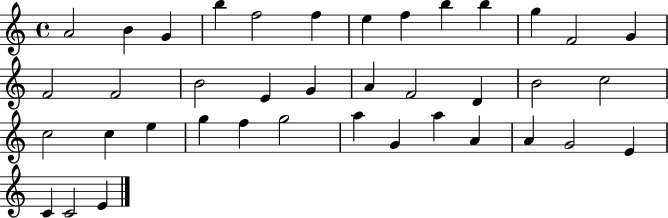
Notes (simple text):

A4/h B4/q G4/q B5/q F5/h F5/q E5/q F5/q B5/q B5/q G5/q F4/h G4/q F4/h F4/h B4/h E4/q G4/q A4/q F4/h D4/q B4/h C5/h C5/h C5/q E5/q G5/q F5/q G5/h A5/q G4/q A5/q A4/q A4/q G4/h E4/q C4/q C4/h E4/q